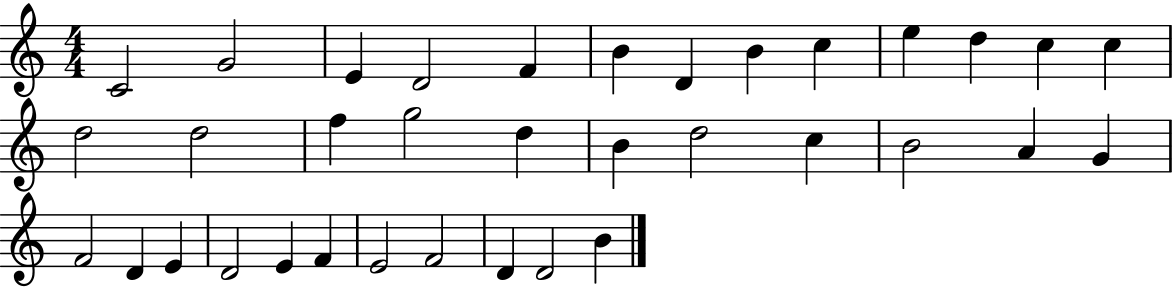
C4/h G4/h E4/q D4/h F4/q B4/q D4/q B4/q C5/q E5/q D5/q C5/q C5/q D5/h D5/h F5/q G5/h D5/q B4/q D5/h C5/q B4/h A4/q G4/q F4/h D4/q E4/q D4/h E4/q F4/q E4/h F4/h D4/q D4/h B4/q